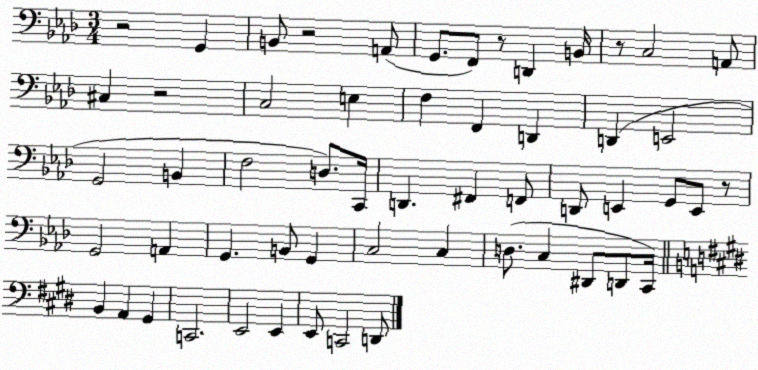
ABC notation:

X:1
T:
M:3/4
L:1/8
K:Ab clef=bass
z4 G,,2 | =B,, z4 (=A,, | G,,3/2 F,,) z =D,,2 =B,,/2 | z C,4 =A,, |
^C,2 z4 | C,4 =E,2 | F,2 F,,2 =D,,2 | (=D,,2 =E,,4 |
G,,4 =B,,2 | F,4 =D,3/2) C,,/2 | =D,,3 ^F,,2 =F,, | =D,, =E,,2 G,, =E,, z |
G,,4 =A,,2 | G,,3 =B,, G,,2 | C,4 C,2 | (=D,3/2 C,2 ^D,, =D,, C,,/2) ||
K:E clef=bass
B,,2 A,,2 G,,2 | =C,,6 | E,,4 E,,2 | E,, =C,,4 =D,, |]